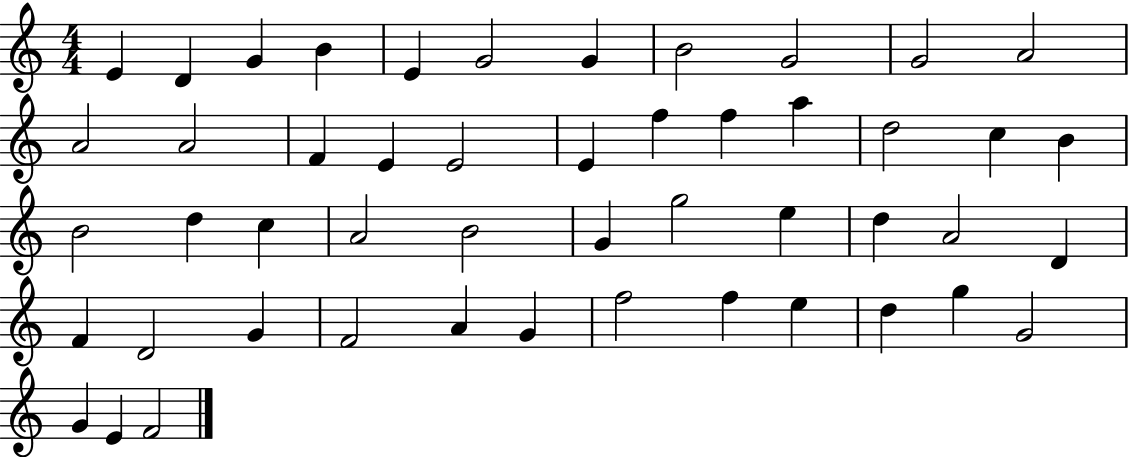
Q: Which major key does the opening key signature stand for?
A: C major